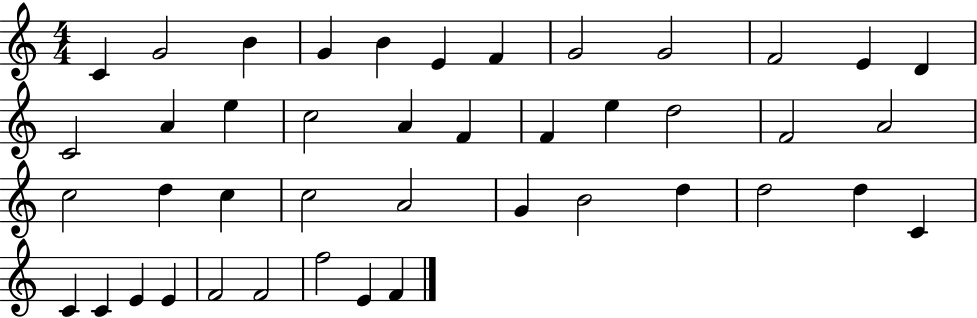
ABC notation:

X:1
T:
M:4/4
L:1/8
K:C
C2 G4 B2 | G2 B2 E2 F2 | G4 G4 | F4 E2 D2 |
C4 A2 e2 | c4 A2 F2 | F2 e2 d4 | F4 A4 |
c4 d2 c2 | c4 A4 | G2 B4 d2 | d4 d2 C2 |
C2 C2 E2 E2 | F4 F4 | f4 E2 F2 |]